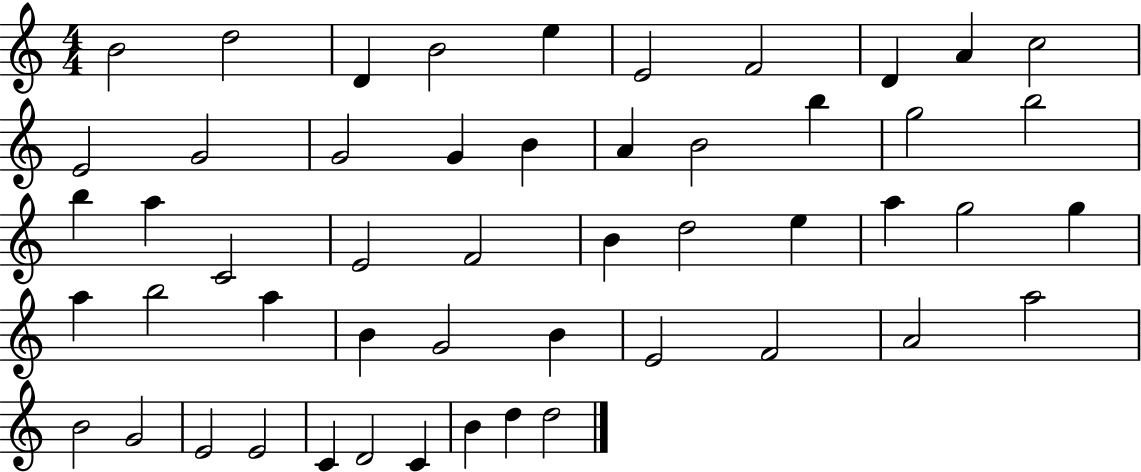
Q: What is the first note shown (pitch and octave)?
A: B4